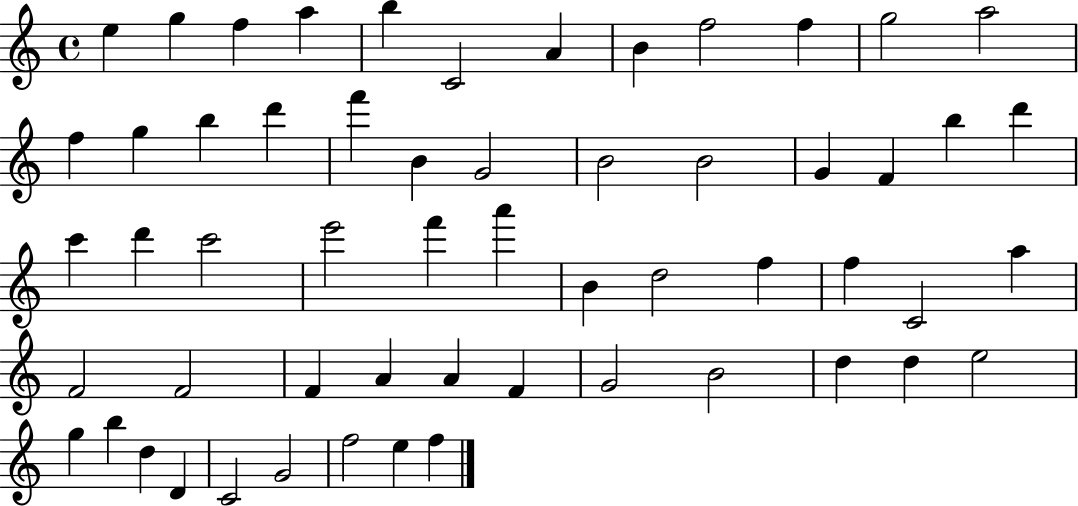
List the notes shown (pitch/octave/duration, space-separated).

E5/q G5/q F5/q A5/q B5/q C4/h A4/q B4/q F5/h F5/q G5/h A5/h F5/q G5/q B5/q D6/q F6/q B4/q G4/h B4/h B4/h G4/q F4/q B5/q D6/q C6/q D6/q C6/h E6/h F6/q A6/q B4/q D5/h F5/q F5/q C4/h A5/q F4/h F4/h F4/q A4/q A4/q F4/q G4/h B4/h D5/q D5/q E5/h G5/q B5/q D5/q D4/q C4/h G4/h F5/h E5/q F5/q